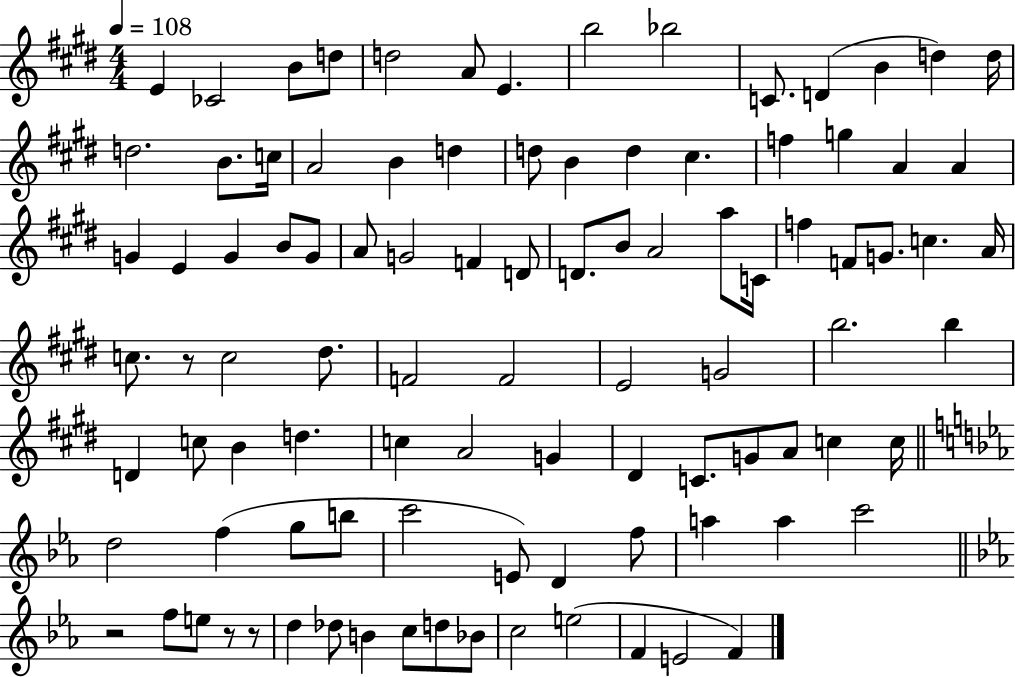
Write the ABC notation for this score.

X:1
T:
M:4/4
L:1/8
Q:1/4=108
K:E
E2 _C4 B =d | =d4 A E3 | b4 _b4 | =C3/2 (=D2 B2 =d2) =d/2 |
=d6 B3/2 =c/2 | A4 B2 =d2 | =d B2 =d2 c3 | =f2 =g2 A2 A2 |
=G2 E2 =G2 B =G | A =G4 =F2 =D | =D3/2 B A4 a =C/2 | =f2 =F =G3/2 =c3 A/2 |
=c3/2 z =c4 d3/2 | =F4 =F4 | E4 =G4 | b6 b2 |
=D2 =c B2 =d3 | =c2 A4 =G2 | D2 =C3/2 =G A =c2 =c/2 ||
K:Eb
d4 (f2 g =b | c'4 =E) D2 f | =a2 =a2 c'4 ||
K:Cm
z4 f =e z z | d2 _d =B2 c =d _B | c4 (=e4 | F2 =E4 F2) |]